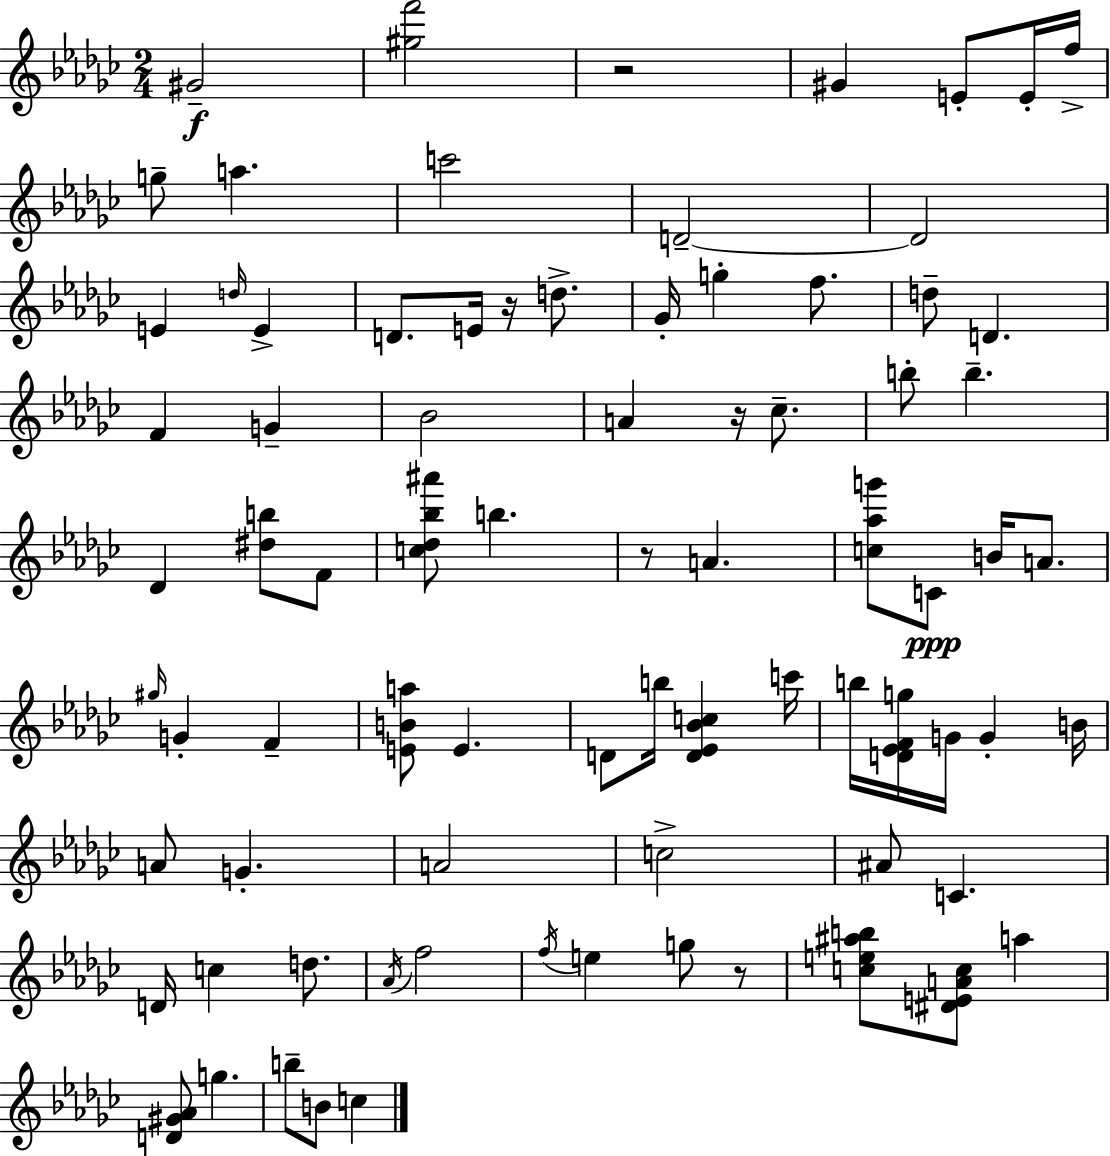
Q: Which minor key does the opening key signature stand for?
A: Eb minor